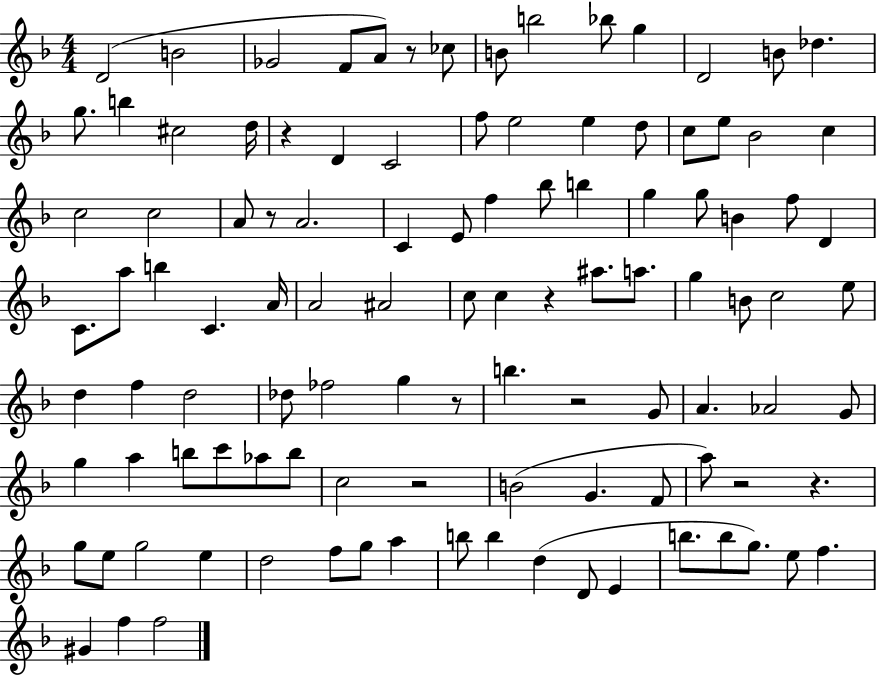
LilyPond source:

{
  \clef treble
  \numericTimeSignature
  \time 4/4
  \key f \major
  d'2( b'2 | ges'2 f'8 a'8) r8 ces''8 | b'8 b''2 bes''8 g''4 | d'2 b'8 des''4. | \break g''8. b''4 cis''2 d''16 | r4 d'4 c'2 | f''8 e''2 e''4 d''8 | c''8 e''8 bes'2 c''4 | \break c''2 c''2 | a'8 r8 a'2. | c'4 e'8 f''4 bes''8 b''4 | g''4 g''8 b'4 f''8 d'4 | \break c'8. a''8 b''4 c'4. a'16 | a'2 ais'2 | c''8 c''4 r4 ais''8. a''8. | g''4 b'8 c''2 e''8 | \break d''4 f''4 d''2 | des''8 fes''2 g''4 r8 | b''4. r2 g'8 | a'4. aes'2 g'8 | \break g''4 a''4 b''8 c'''8 aes''8 b''8 | c''2 r2 | b'2( g'4. f'8 | a''8) r2 r4. | \break g''8 e''8 g''2 e''4 | d''2 f''8 g''8 a''4 | b''8 b''4 d''4( d'8 e'4 | b''8. b''8 g''8.) e''8 f''4. | \break gis'4 f''4 f''2 | \bar "|."
}